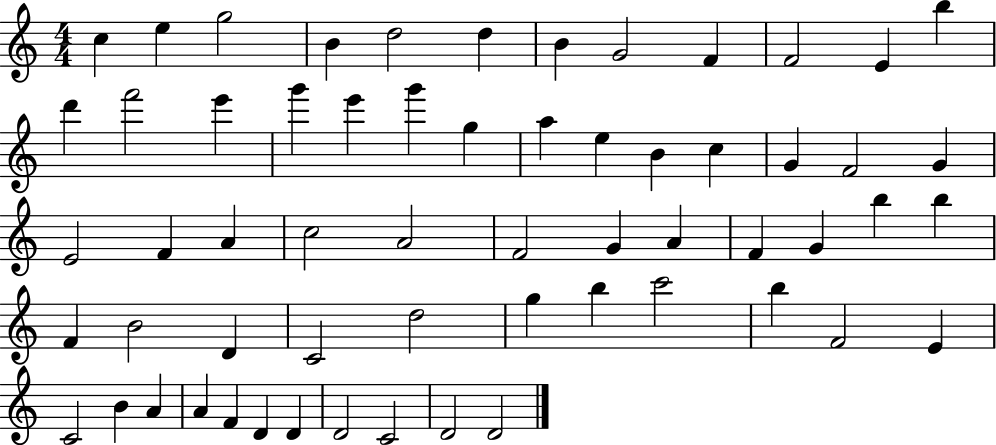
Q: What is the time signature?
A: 4/4